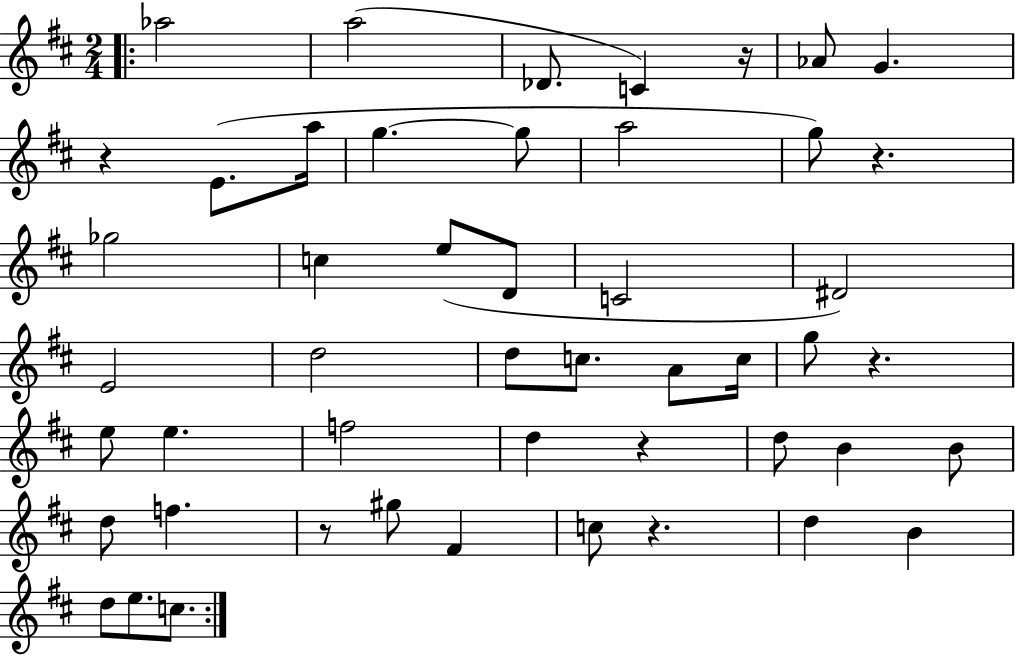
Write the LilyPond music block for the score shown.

{
  \clef treble
  \numericTimeSignature
  \time 2/4
  \key d \major
  \repeat volta 2 { \bar ".|:" aes''2 | a''2( | des'8. c'4) r16 | aes'8 g'4. | \break r4 e'8.( a''16 | g''4.~ g''8 | a''2 | g''8) r4. | \break ges''2 | c''4 e''8( d'8 | c'2 | dis'2) | \break e'2 | d''2 | d''8 c''8. a'8 c''16 | g''8 r4. | \break e''8 e''4. | f''2 | d''4 r4 | d''8 b'4 b'8 | \break d''8 f''4. | r8 gis''8 fis'4 | c''8 r4. | d''4 b'4 | \break d''8 e''8. c''8. | }
}